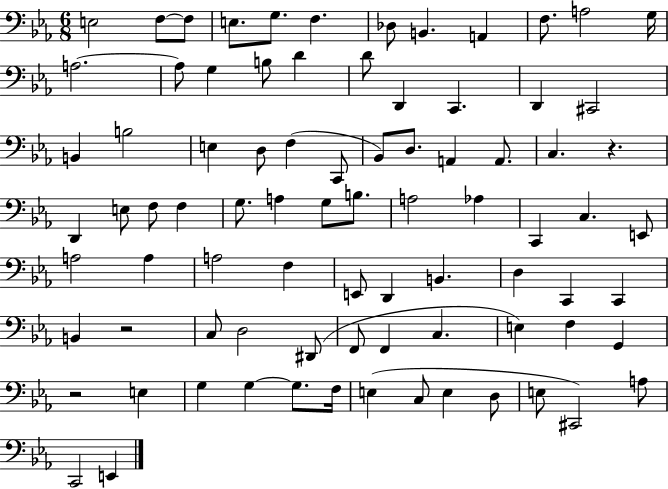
E3/h F3/e F3/e E3/e. G3/e. F3/q. Db3/e B2/q. A2/q F3/e. A3/h G3/s A3/h. A3/e G3/q B3/e D4/q D4/e D2/q C2/q. D2/q C#2/h B2/q B3/h E3/q D3/e F3/q C2/e Bb2/e D3/e. A2/q A2/e. C3/q. R/q. D2/q E3/e F3/e F3/q G3/e. A3/q G3/e B3/e. A3/h Ab3/q C2/q C3/q. E2/e A3/h A3/q A3/h F3/q E2/e D2/q B2/q. D3/q C2/q C2/q B2/q R/h C3/e D3/h D#2/e F2/e F2/q C3/q. E3/q F3/q G2/q R/h E3/q G3/q G3/q G3/e. F3/s E3/q C3/e E3/q D3/e E3/e C#2/h A3/e C2/h E2/q